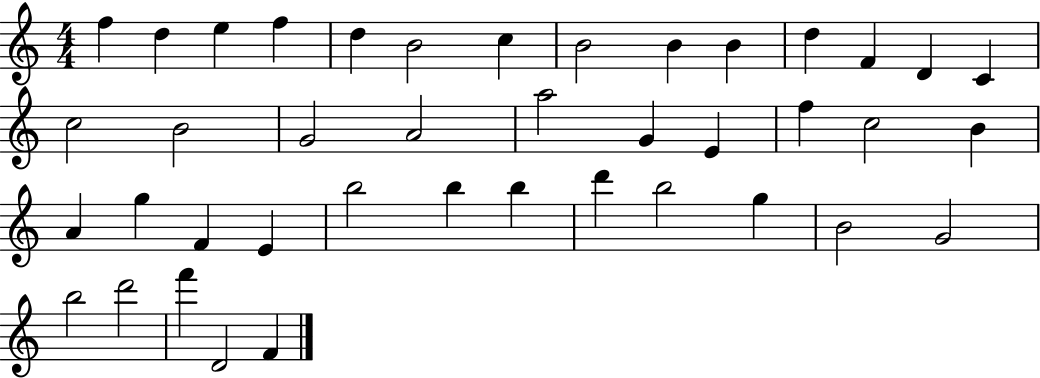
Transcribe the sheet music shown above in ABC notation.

X:1
T:
M:4/4
L:1/8
K:C
f2 d2 e2 f2 | d2 B4 c2 | B4 B2 B2 | d2 F2 D2 C2 |
c4 B4 | G4 A4 | a4 G2 E2 | f2 c4 B2 |
A2 g2 F2 E2 | b4 b2 b2 | d'2 b4 g2 | B4 G4 |
b4 d'4 | f'2 D4 F2 |]